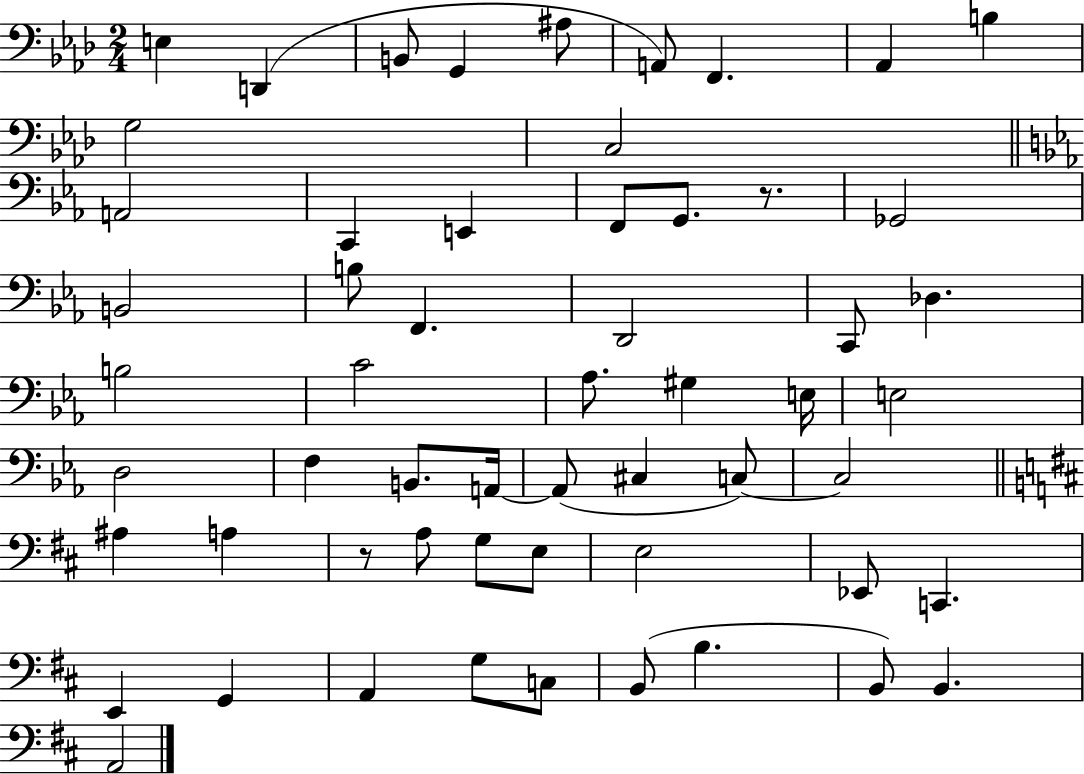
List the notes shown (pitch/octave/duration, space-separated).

E3/q D2/q B2/e G2/q A#3/e A2/e F2/q. Ab2/q B3/q G3/h C3/h A2/h C2/q E2/q F2/e G2/e. R/e. Gb2/h B2/h B3/e F2/q. D2/h C2/e Db3/q. B3/h C4/h Ab3/e. G#3/q E3/s E3/h D3/h F3/q B2/e. A2/s A2/e C#3/q C3/e C3/h A#3/q A3/q R/e A3/e G3/e E3/e E3/h Eb2/e C2/q. E2/q G2/q A2/q G3/e C3/e B2/e B3/q. B2/e B2/q. A2/h